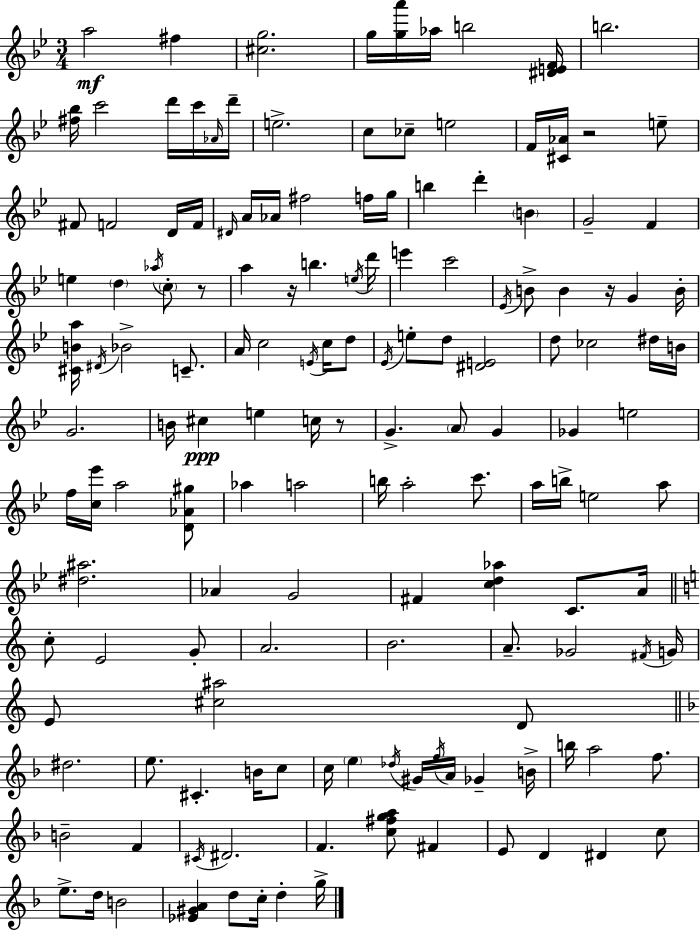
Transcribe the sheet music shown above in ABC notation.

X:1
T:
M:3/4
L:1/8
K:Gm
!mf!a4 ^f2 | [^cg]6 | g/2 [ga']/2 _a/2 =b4 [^D=EF]/2 | =b6 |
[^fb]/2 c'4 d'/2 c'/2 {_A/2} !tenuto!d'/2 | !accent!=e6 | c !tenuto!_c =e4 | F/2 [^C_A]/2 z4 !tenuto!=e |
^F =F4 D/2 =F/2 | {^D/2} A/2 _A/2 ^f4 =f/2 g/2 | =b2 .d'2 =B2 | !tenuto!G4 F2 |
=e2 d2 {/_a/2} .c z | a2 z/2 =b3 {/=e/2} d'/2 | =e'2 c'4 | {/E/2} !accent!=B =B2 z/2 G2 .=B/2 |
[^C=Ba]/2 {/^D/2} !accent!_B4 !tenuto!=C3/2 | A/2 c4 {/=E/2} c/2 d | {/E/2} .=e d [^D=E]4 | d _c4 ^d/2 =B/2 |
G6 | =B/2 !ppp!^c2 =e2 =c/2 z | !accent!G3 A G2 | _G2 =e4 |
f/2 [ce']/2 a4 [D_A^g] | _a2 =a4 | =b/2 .a4 c'3/2 | a/2 !accent!=b/2 =e4 a |
[^d^a]6 | _A2 G4 | ^F2 [cd_a]2 C3/2 =A/2 ||
K:C
.c E4 .G | A6 | B6 | !tenuto!A3/2 _G4 {/^F/2} =G/2 |
E [^c^a]4 D ||
K:F
^d6 | e3/2 .^C3 =B/2 =c | c/2 e2 {/_d/2} ^G/2 {/f/2} A/2 !tenuto!_G2 !accent!=B/2 | =b/2 a4 f3/2 |
!tenuto!=B4 F2 | {/^C/2} ^D6 | F3 [c^fga] ^F2 | E D2 ^D2 c |
!accent!e3/2 d/2 =B4 | [_E^GA]2 d .c/2 .d2 !accent!=g/2 |]